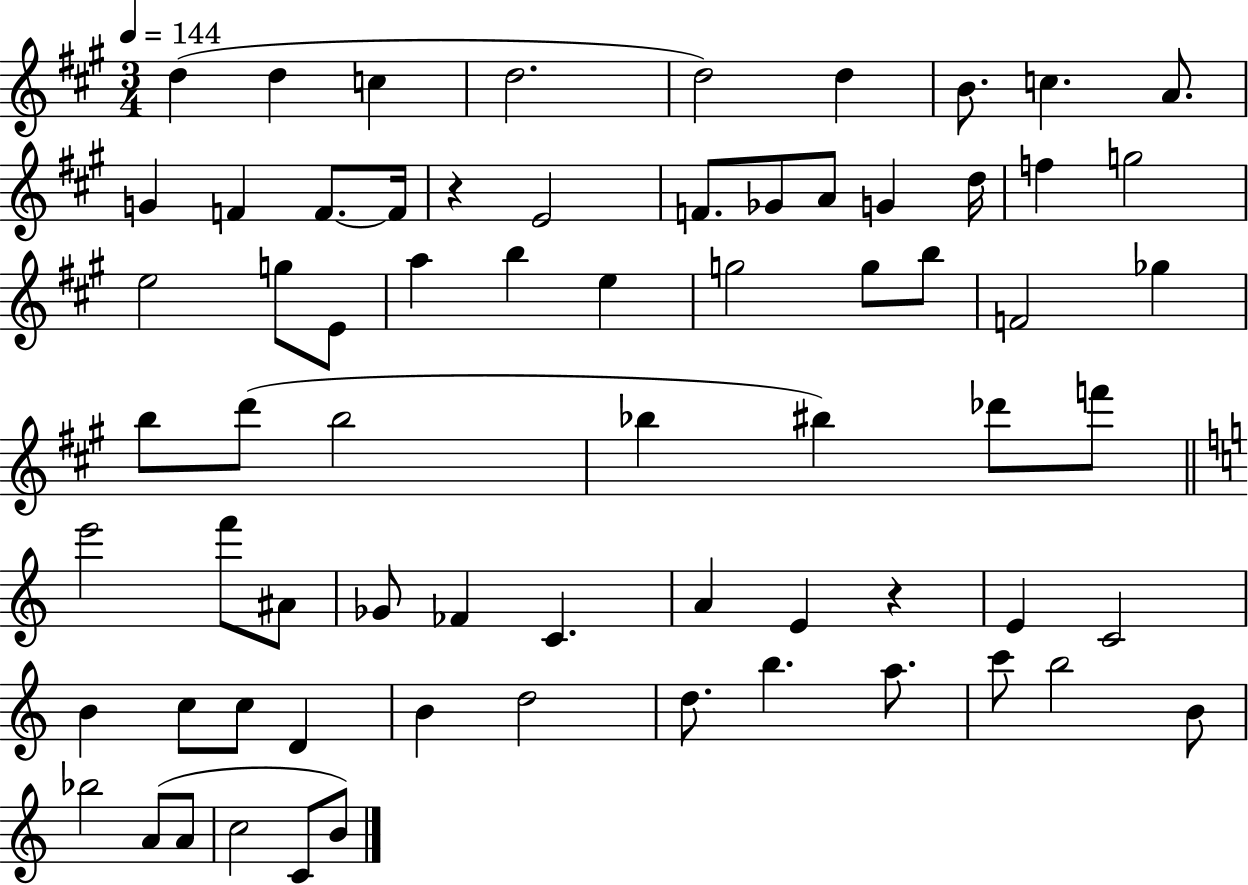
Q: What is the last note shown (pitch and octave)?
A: B4